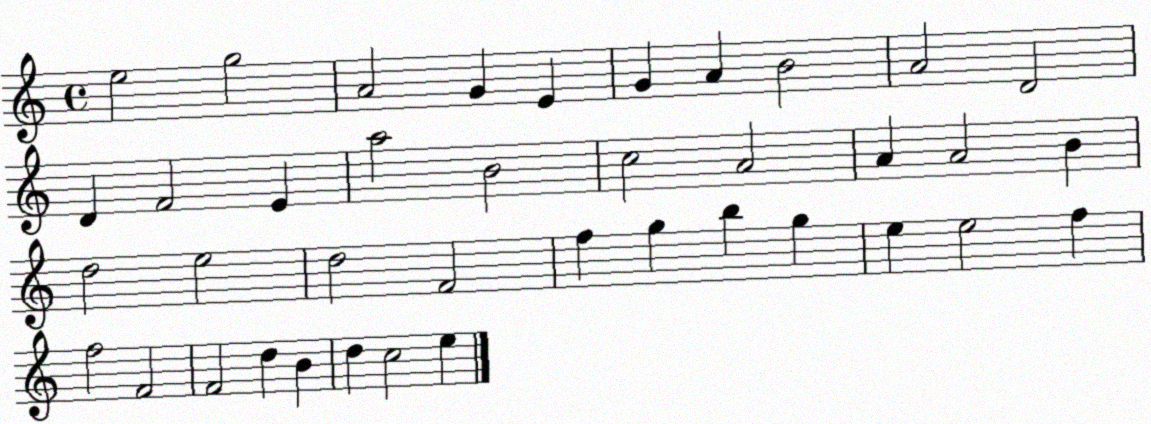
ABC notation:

X:1
T:
M:C
L:1/8
K:C
e4 g4 | A4 G2 E2 | G2 A2 B4 | A4 D4 |
D2 F4 E2 | a4 B4 | c4 A4 | A2 A4 B2 |
d4 e4 | d4 F4 | f2 g2 b2 g2 | e2 e4 f2 |
f4 F4 | F4 d2 B2 | d2 c4 e2 |]